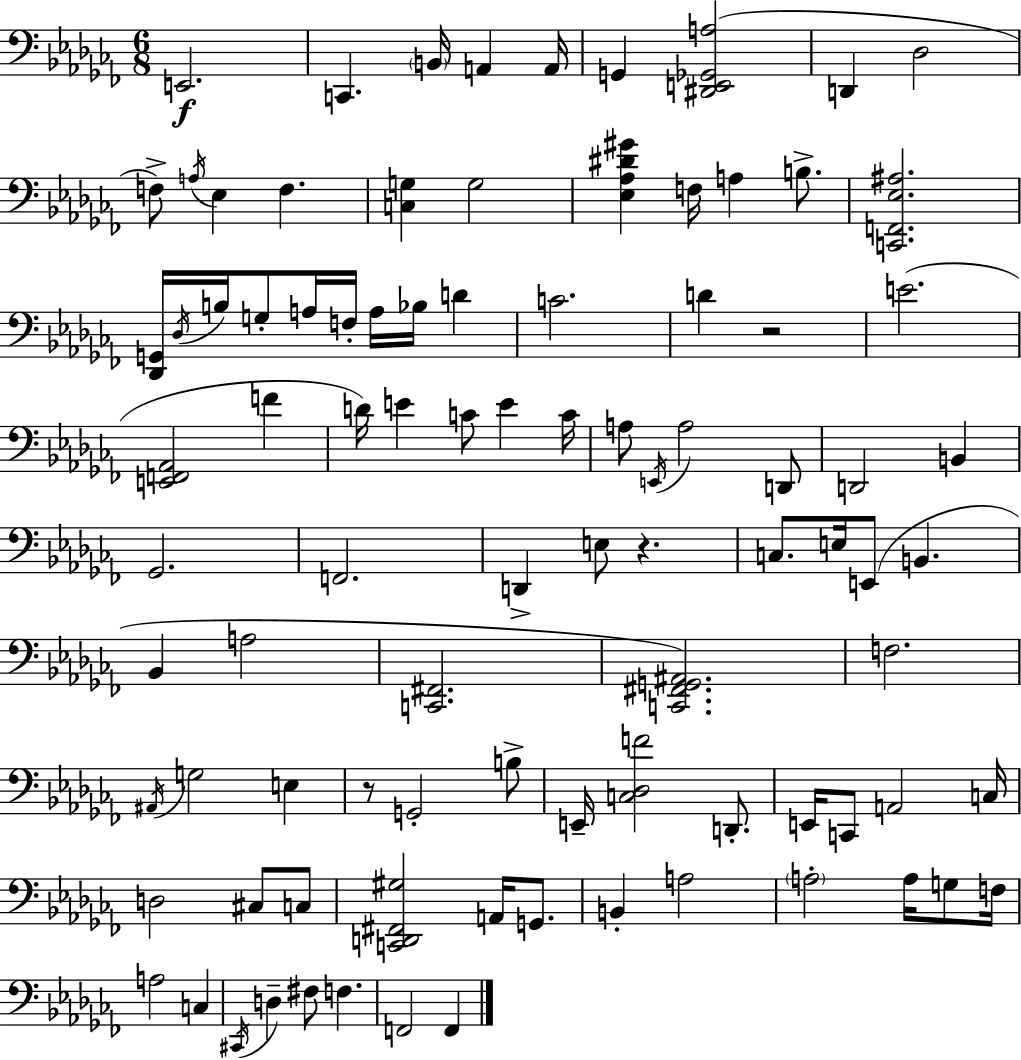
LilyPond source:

{
  \clef bass
  \numericTimeSignature
  \time 6/8
  \key aes \minor
  e,2.\f | c,4. \parenthesize b,16 a,4 a,16 | g,4 <dis, e, ges, a>2( | d,4 des2 | \break f8->) \acciaccatura { a16 } ees4 f4. | <c g>4 g2 | <ees aes dis' gis'>4 f16 a4 b8.-> | <c, f, ees ais>2. | \break <des, g,>16 \acciaccatura { des16 } b16 g8-. a16 f16-. a16 bes16 d'4 | c'2. | d'4 r2 | e'2.( | \break <e, f, aes,>2 f'4 | d'16) e'4 c'8 e'4 c'16 | a8 \acciaccatura { e,16 } a2 d,8 | d,2 b,4 | \break ges,2. | f,2. | d,4-> e8 r4. | c8. e16 e,8( b,4. | \break bes,4 a2 | <c, fis,>2. | <c, fis, g, ais,>2.) | f2. | \break \acciaccatura { ais,16 } g2 e4 | r8 g,2-. b8-> | e,16-- <c des f'>2 d,8.-. | e,16 c,8 a,2 c16 | \break d2 cis8 c8 | <c, d, fis, gis>2 a,16 g,8. | b,4-. a2 | \parenthesize a2-. a16 g8 f16 | \break a2 c4 | \acciaccatura { cis,16 } d4-- fis8 f4. | f,2 f,4 | \bar "|."
}